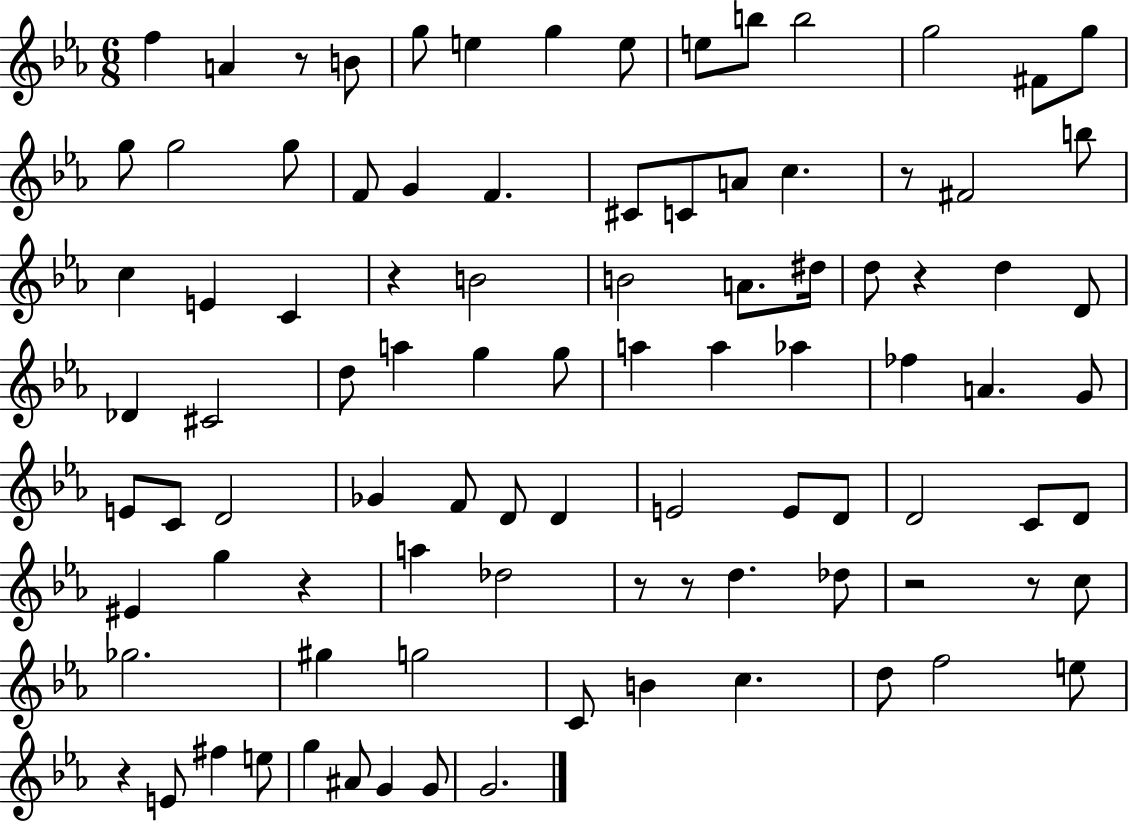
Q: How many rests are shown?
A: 10